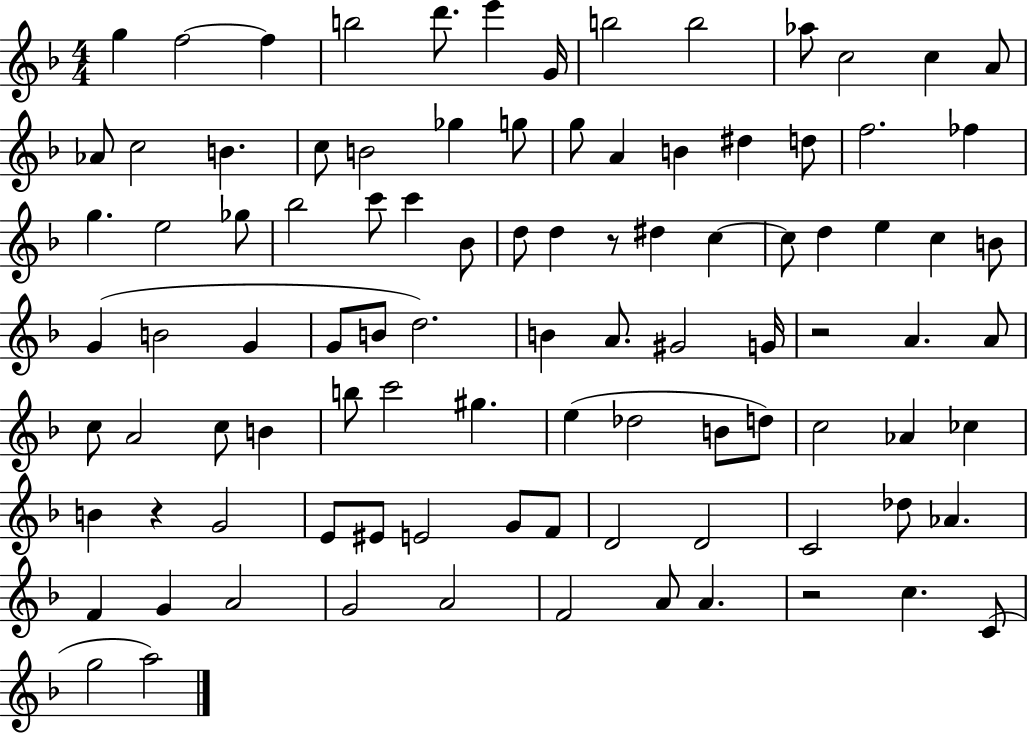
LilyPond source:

{
  \clef treble
  \numericTimeSignature
  \time 4/4
  \key f \major
  g''4 f''2~ f''4 | b''2 d'''8. e'''4 g'16 | b''2 b''2 | aes''8 c''2 c''4 a'8 | \break aes'8 c''2 b'4. | c''8 b'2 ges''4 g''8 | g''8 a'4 b'4 dis''4 d''8 | f''2. fes''4 | \break g''4. e''2 ges''8 | bes''2 c'''8 c'''4 bes'8 | d''8 d''4 r8 dis''4 c''4~ | c''8 d''4 e''4 c''4 b'8 | \break g'4( b'2 g'4 | g'8 b'8 d''2.) | b'4 a'8. gis'2 g'16 | r2 a'4. a'8 | \break c''8 a'2 c''8 b'4 | b''8 c'''2 gis''4. | e''4( des''2 b'8 d''8) | c''2 aes'4 ces''4 | \break b'4 r4 g'2 | e'8 eis'8 e'2 g'8 f'8 | d'2 d'2 | c'2 des''8 aes'4. | \break f'4 g'4 a'2 | g'2 a'2 | f'2 a'8 a'4. | r2 c''4. c'8( | \break g''2 a''2) | \bar "|."
}